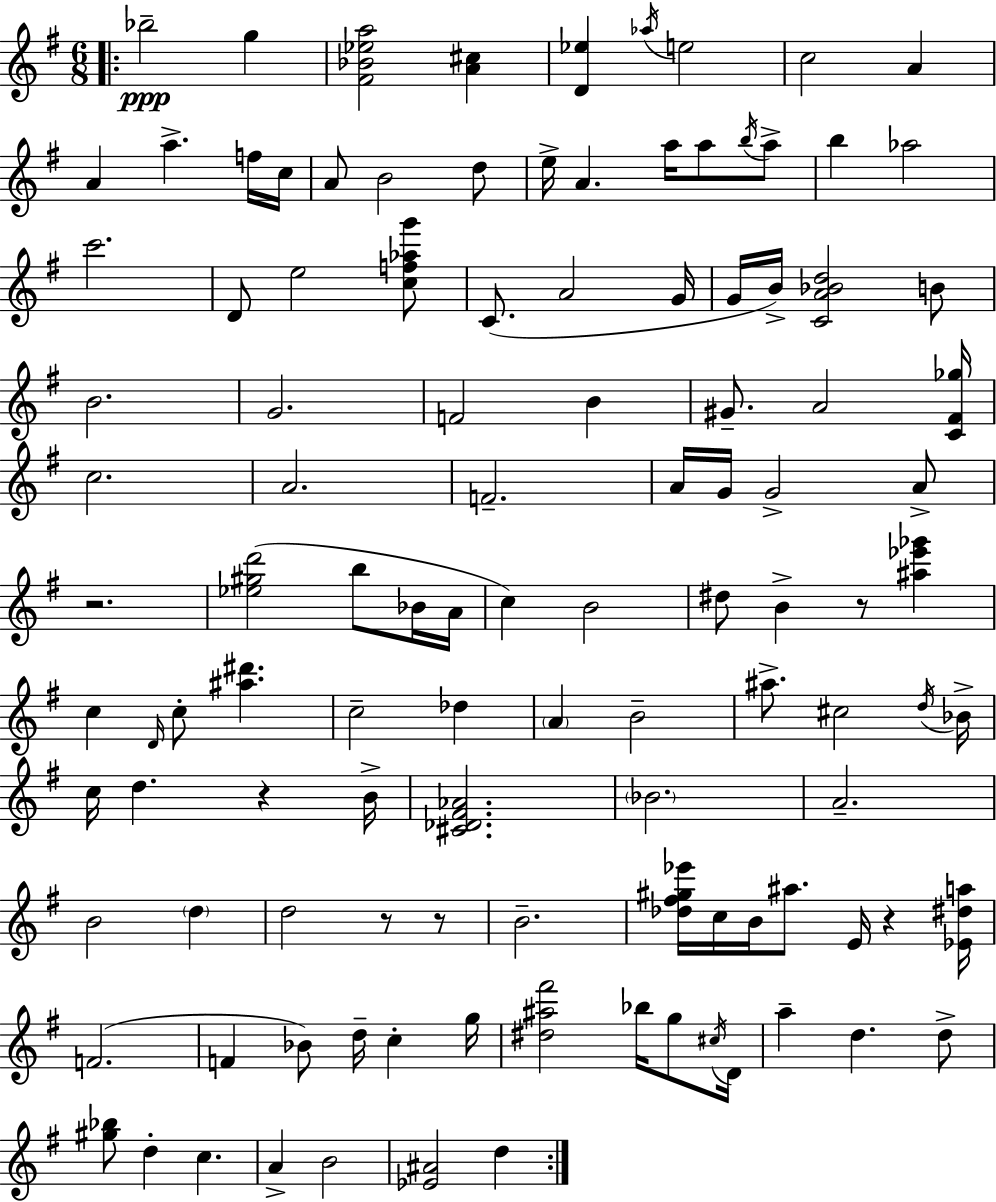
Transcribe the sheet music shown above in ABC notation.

X:1
T:
M:6/8
L:1/8
K:Em
|: !ppp!!tenuto!_b4 g2 | [F_B_ea]4 [A^c]2 | [D_e]2 {/_a/2} =e4 | c4 A2 |
A2 !accent!a3 =f/2 c/2 | A B4 d | !accent!e/2 A3 a/2 a {/b/2} !accent!a | b2 _a4 |
c'6 | D e4 [c=f_ag'] | (C3/2 A4 G/2 | G/2 !accent!B/2) [CA_Bd]4 =B |
B6 | G6 | =F4 B2 | !tenuto!^G3/2 A4 [CF_g]/2 |
c6 | A6 | !tenuto!=F6 | A/2 G/2 !accent!G4 !accent!A |
z6 | ([_e^gd']4 b _B/2 A/2 | c2) B4 | ^d !accent!B2 z [^a_e'_g']2 |
c2 {D/2} .c [^a^d']3 | !tenuto!c4 _d2 | A2 !tenuto!B4 | !accent!^a3/2 ^c4 {/d/2} !accent!_B/2 |
c/2 d3 z2 !accent!B/2 | [^C_DF_A]6 | _B6 | !tenuto!A6 |
B4 d2 | d4 z z | !tenuto!B6 | [_df^g_e']/2 c/2 B/2 ^a3/2 =E/2 z2 [_E^d=a]/2 |
(=F6 | =F2 _B) !tenuto!d/2 .c2 g/2 | [^d^af']4 _b/2 g {/^c/2} =D/2 | !tenuto!a2 d3 !accent!d |
[^g_b] .d2 c3 | !accent!A2 B4 | [_E^A]4 d2 :|